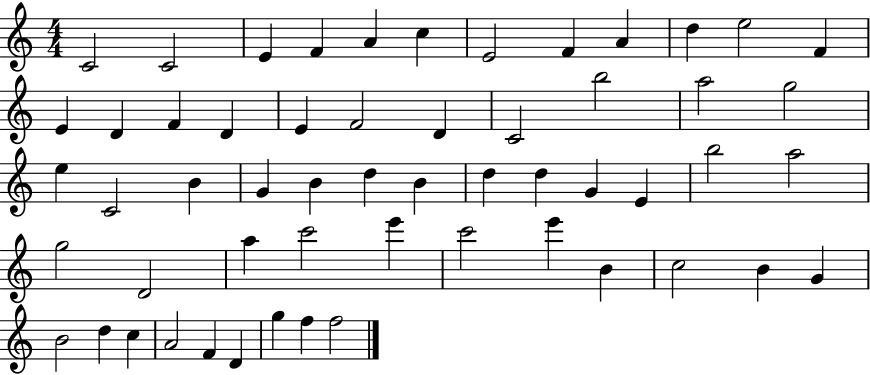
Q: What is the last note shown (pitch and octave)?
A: F5